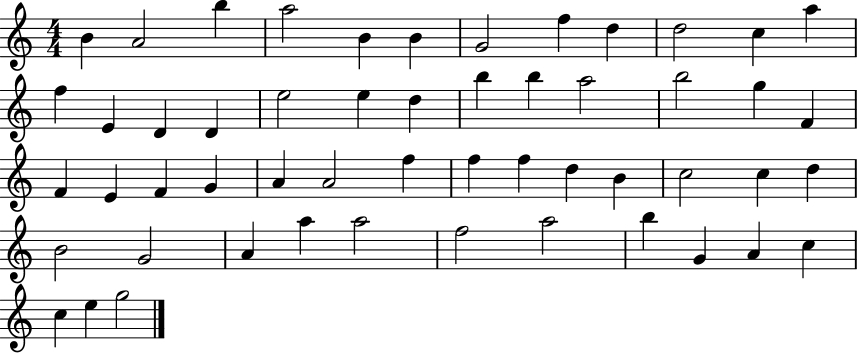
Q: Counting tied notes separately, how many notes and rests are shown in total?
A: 53